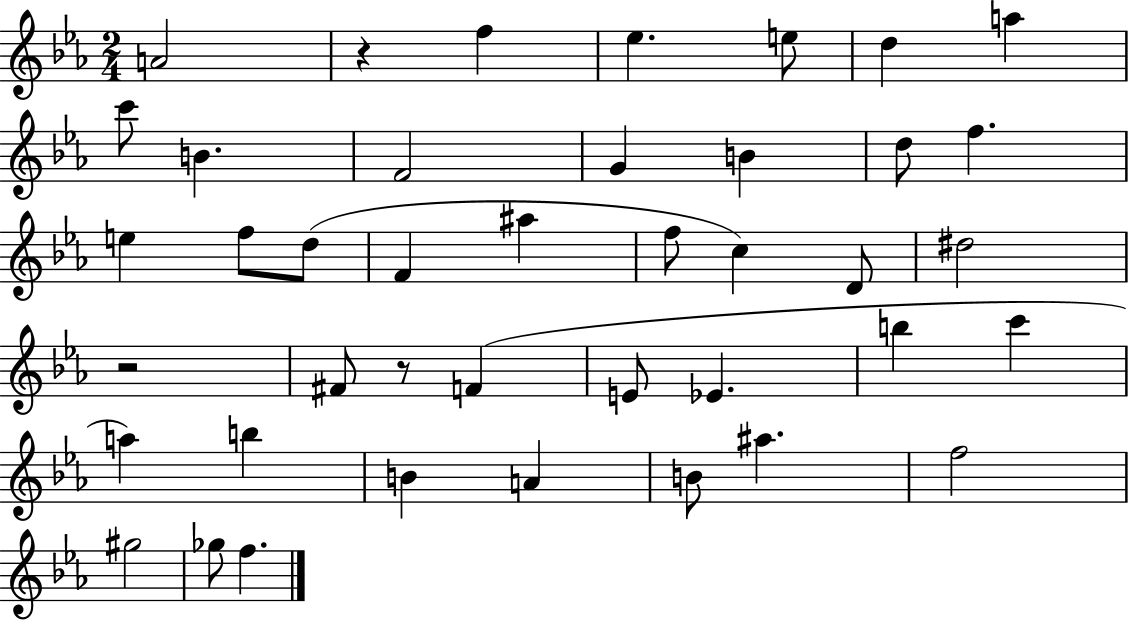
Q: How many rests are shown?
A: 3